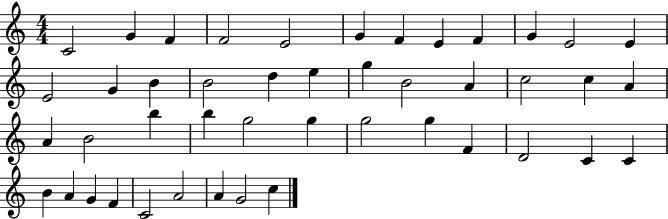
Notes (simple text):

C4/h G4/q F4/q F4/h E4/h G4/q F4/q E4/q F4/q G4/q E4/h E4/q E4/h G4/q B4/q B4/h D5/q E5/q G5/q B4/h A4/q C5/h C5/q A4/q A4/q B4/h B5/q B5/q G5/h G5/q G5/h G5/q F4/q D4/h C4/q C4/q B4/q A4/q G4/q F4/q C4/h A4/h A4/q G4/h C5/q